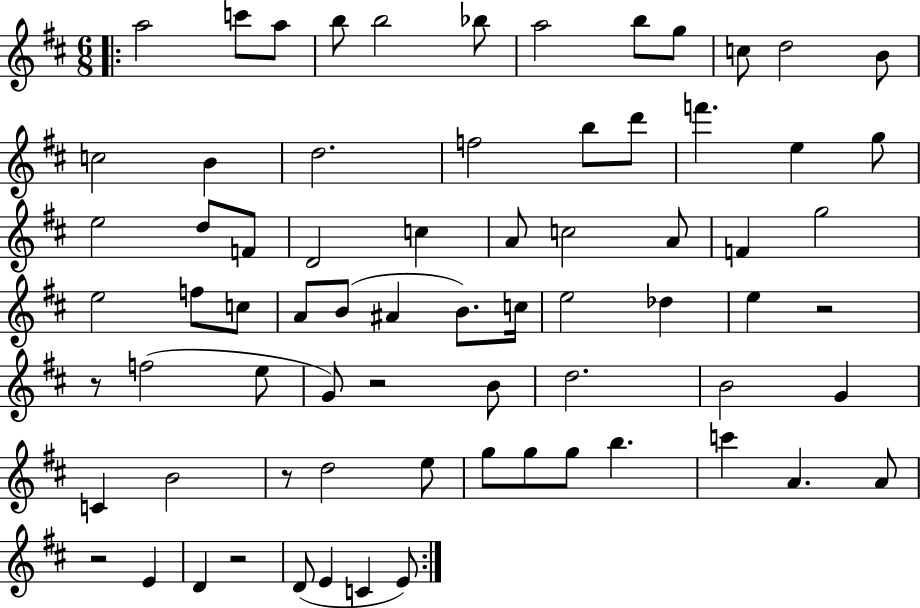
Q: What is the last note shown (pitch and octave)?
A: E4